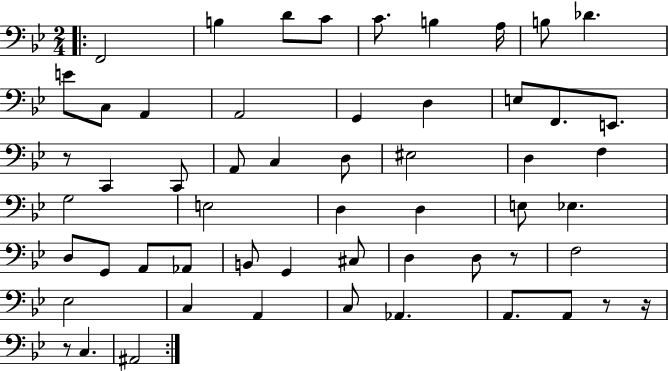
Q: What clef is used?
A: bass